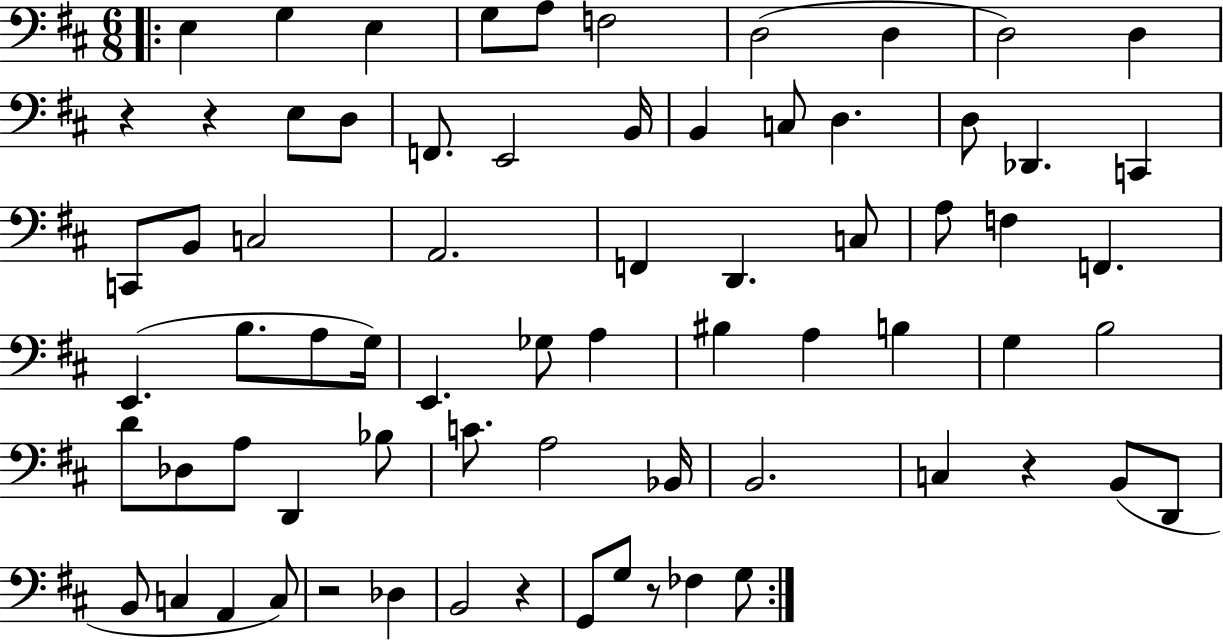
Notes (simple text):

E3/q G3/q E3/q G3/e A3/e F3/h D3/h D3/q D3/h D3/q R/q R/q E3/e D3/e F2/e. E2/h B2/s B2/q C3/e D3/q. D3/e Db2/q. C2/q C2/e B2/e C3/h A2/h. F2/q D2/q. C3/e A3/e F3/q F2/q. E2/q. B3/e. A3/e G3/s E2/q. Gb3/e A3/q B#3/q A3/q B3/q G3/q B3/h D4/e Db3/e A3/e D2/q Bb3/e C4/e. A3/h Bb2/s B2/h. C3/q R/q B2/e D2/e B2/e C3/q A2/q C3/e R/h Db3/q B2/h R/q G2/e G3/e R/e Fb3/q G3/e